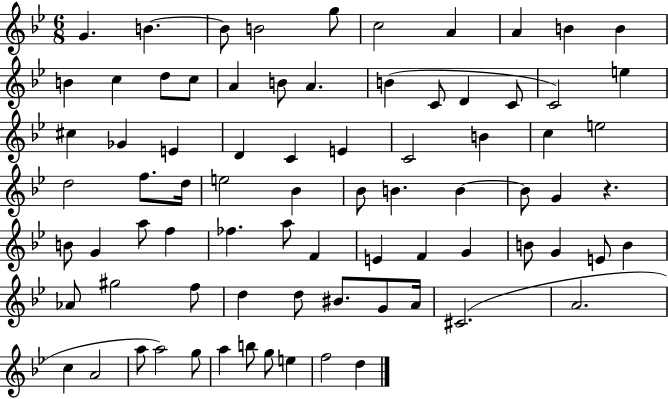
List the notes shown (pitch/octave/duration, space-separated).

G4/q. B4/q. B4/e B4/h G5/e C5/h A4/q A4/q B4/q B4/q B4/q C5/q D5/e C5/e A4/q B4/e A4/q. B4/q C4/e D4/q C4/e C4/h E5/q C#5/q Gb4/q E4/q D4/q C4/q E4/q C4/h B4/q C5/q E5/h D5/h F5/e. D5/s E5/h Bb4/q Bb4/e B4/q. B4/q B4/e G4/q R/q. B4/e G4/q A5/e F5/q Fb5/q. A5/e F4/q E4/q F4/q G4/q B4/e G4/q E4/e B4/q Ab4/e G#5/h F5/e D5/q D5/e B#4/e. G4/e A4/s C#4/h. A4/h. C5/q A4/h A5/e A5/h G5/e A5/q B5/e G5/e E5/q F5/h D5/q